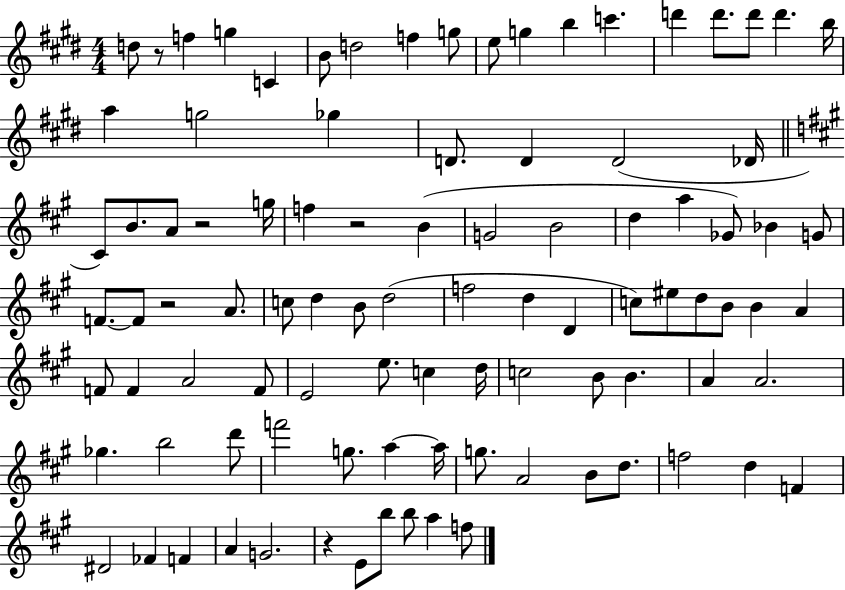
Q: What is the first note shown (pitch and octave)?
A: D5